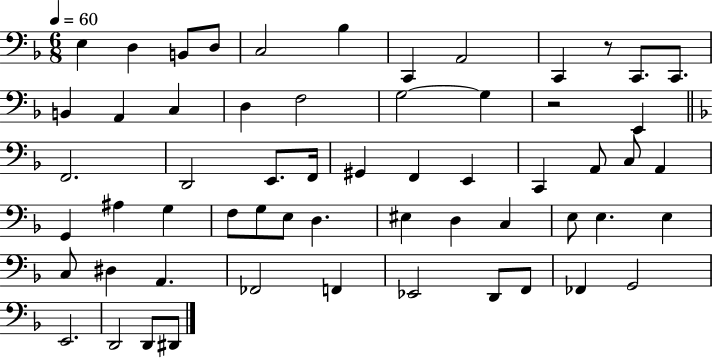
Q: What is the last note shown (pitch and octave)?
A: D#2